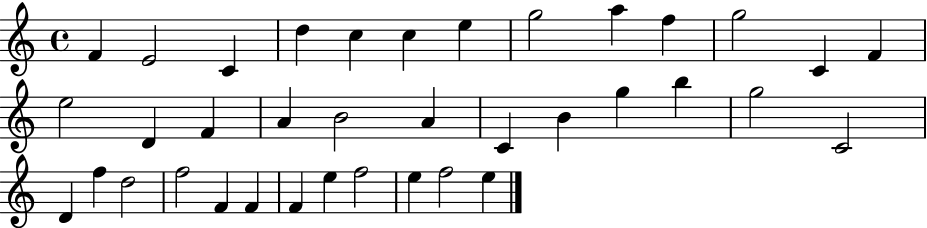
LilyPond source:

{
  \clef treble
  \time 4/4
  \defaultTimeSignature
  \key c \major
  f'4 e'2 c'4 | d''4 c''4 c''4 e''4 | g''2 a''4 f''4 | g''2 c'4 f'4 | \break e''2 d'4 f'4 | a'4 b'2 a'4 | c'4 b'4 g''4 b''4 | g''2 c'2 | \break d'4 f''4 d''2 | f''2 f'4 f'4 | f'4 e''4 f''2 | e''4 f''2 e''4 | \break \bar "|."
}